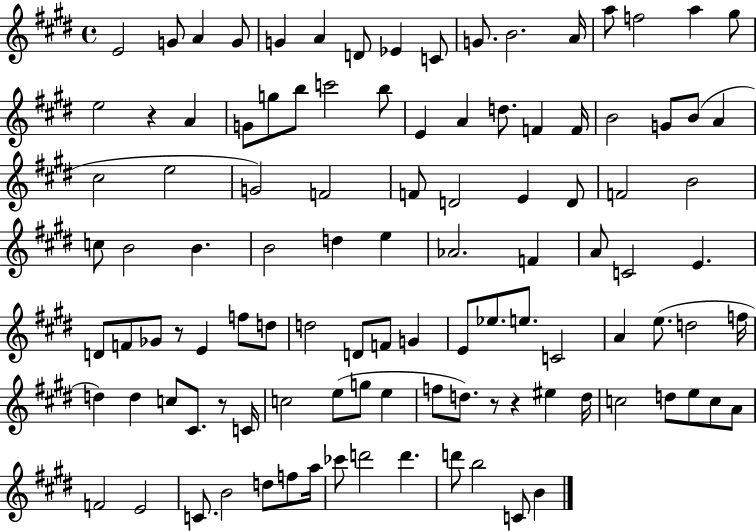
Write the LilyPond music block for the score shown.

{
  \clef treble
  \time 4/4
  \defaultTimeSignature
  \key e \major
  e'2 g'8 a'4 g'8 | g'4 a'4 d'8 ees'4 c'8 | g'8. b'2. a'16 | a''8 f''2 a''4 gis''8 | \break e''2 r4 a'4 | g'8 g''8 b''8 c'''2 b''8 | e'4 a'4 d''8. f'4 f'16 | b'2 g'8 b'8( a'4 | \break cis''2 e''2 | g'2) f'2 | f'8 d'2 e'4 d'8 | f'2 b'2 | \break c''8 b'2 b'4. | b'2 d''4 e''4 | aes'2. f'4 | a'8 c'2 e'4. | \break d'8 f'8 ges'8 r8 e'4 f''8 d''8 | d''2 d'8 f'8 g'4 | e'8 ees''8. e''8. c'2 | a'4 e''8.( d''2 f''16 | \break d''4) d''4 c''8 cis'8. r8 c'16 | c''2 e''8( g''8 e''4 | f''8 d''8.) r8 r4 eis''4 d''16 | c''2 d''8 e''8 c''8 a'8 | \break f'2 e'2 | c'8. b'2 d''8 f''8 a''16 | ces'''8 d'''2 d'''4. | d'''8 b''2 c'8 b'4 | \break \bar "|."
}